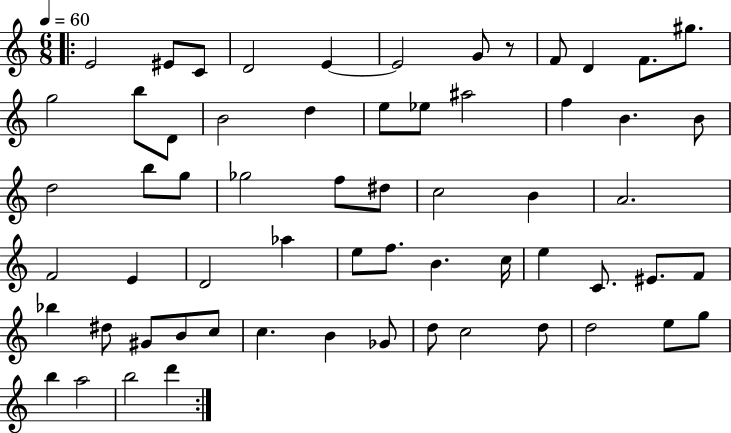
{
  \clef treble
  \numericTimeSignature
  \time 6/8
  \key c \major
  \tempo 4 = 60
  \repeat volta 2 { \bar ".|:" e'2 eis'8 c'8 | d'2 e'4~ | e'2 g'8 r8 | f'8 d'4 f'8. gis''8. | \break g''2 b''8 d'8 | b'2 d''4 | e''8 ees''8 ais''2 | f''4 b'4. b'8 | \break d''2 b''8 g''8 | ges''2 f''8 dis''8 | c''2 b'4 | a'2. | \break f'2 e'4 | d'2 aes''4 | e''8 f''8. b'4. c''16 | e''4 c'8. eis'8. f'8 | \break bes''4 dis''8 gis'8 b'8 c''8 | c''4. b'4 ges'8 | d''8 c''2 d''8 | d''2 e''8 g''8 | \break b''4 a''2 | b''2 d'''4 | }
}